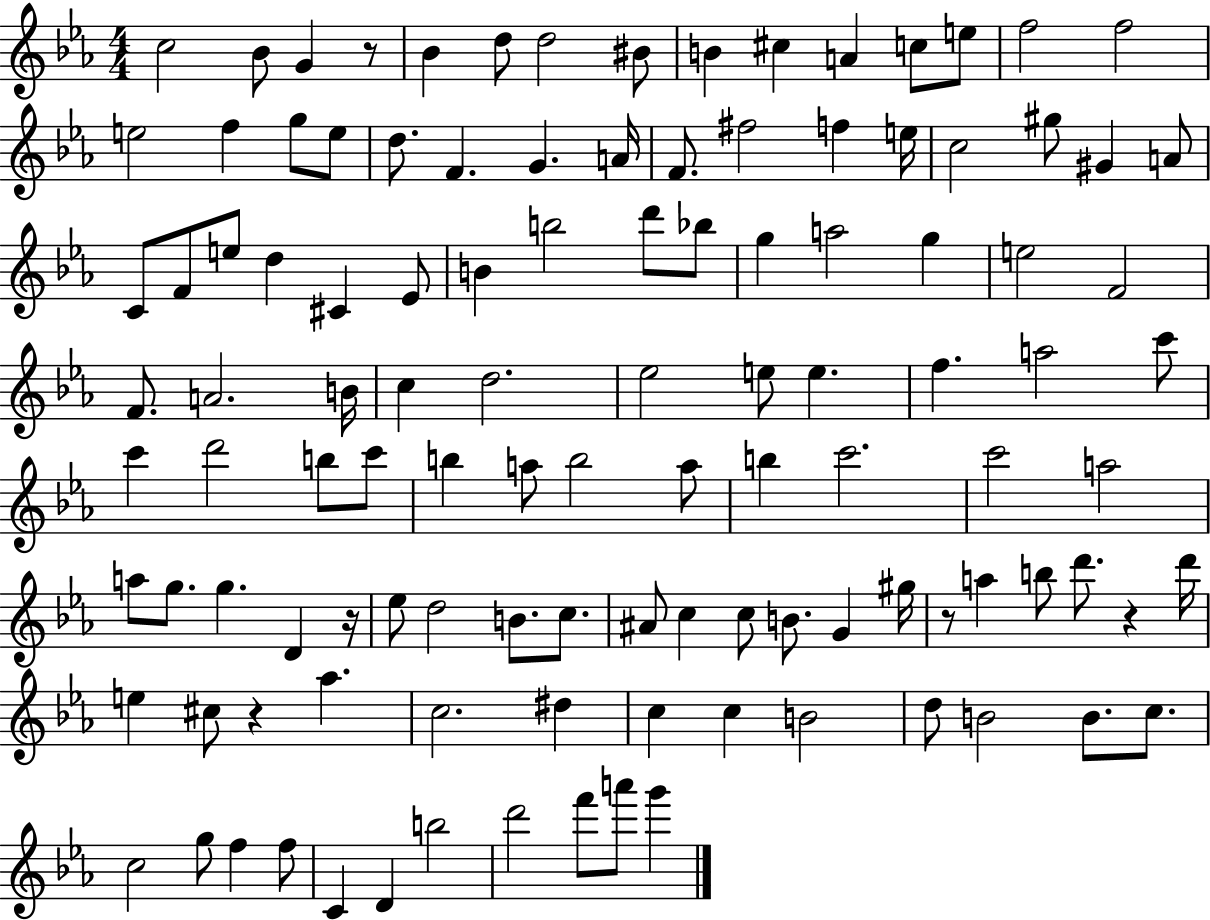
{
  \clef treble
  \numericTimeSignature
  \time 4/4
  \key ees \major
  c''2 bes'8 g'4 r8 | bes'4 d''8 d''2 bis'8 | b'4 cis''4 a'4 c''8 e''8 | f''2 f''2 | \break e''2 f''4 g''8 e''8 | d''8. f'4. g'4. a'16 | f'8. fis''2 f''4 e''16 | c''2 gis''8 gis'4 a'8 | \break c'8 f'8 e''8 d''4 cis'4 ees'8 | b'4 b''2 d'''8 bes''8 | g''4 a''2 g''4 | e''2 f'2 | \break f'8. a'2. b'16 | c''4 d''2. | ees''2 e''8 e''4. | f''4. a''2 c'''8 | \break c'''4 d'''2 b''8 c'''8 | b''4 a''8 b''2 a''8 | b''4 c'''2. | c'''2 a''2 | \break a''8 g''8. g''4. d'4 r16 | ees''8 d''2 b'8. c''8. | ais'8 c''4 c''8 b'8. g'4 gis''16 | r8 a''4 b''8 d'''8. r4 d'''16 | \break e''4 cis''8 r4 aes''4. | c''2. dis''4 | c''4 c''4 b'2 | d''8 b'2 b'8. c''8. | \break c''2 g''8 f''4 f''8 | c'4 d'4 b''2 | d'''2 f'''8 a'''8 g'''4 | \bar "|."
}